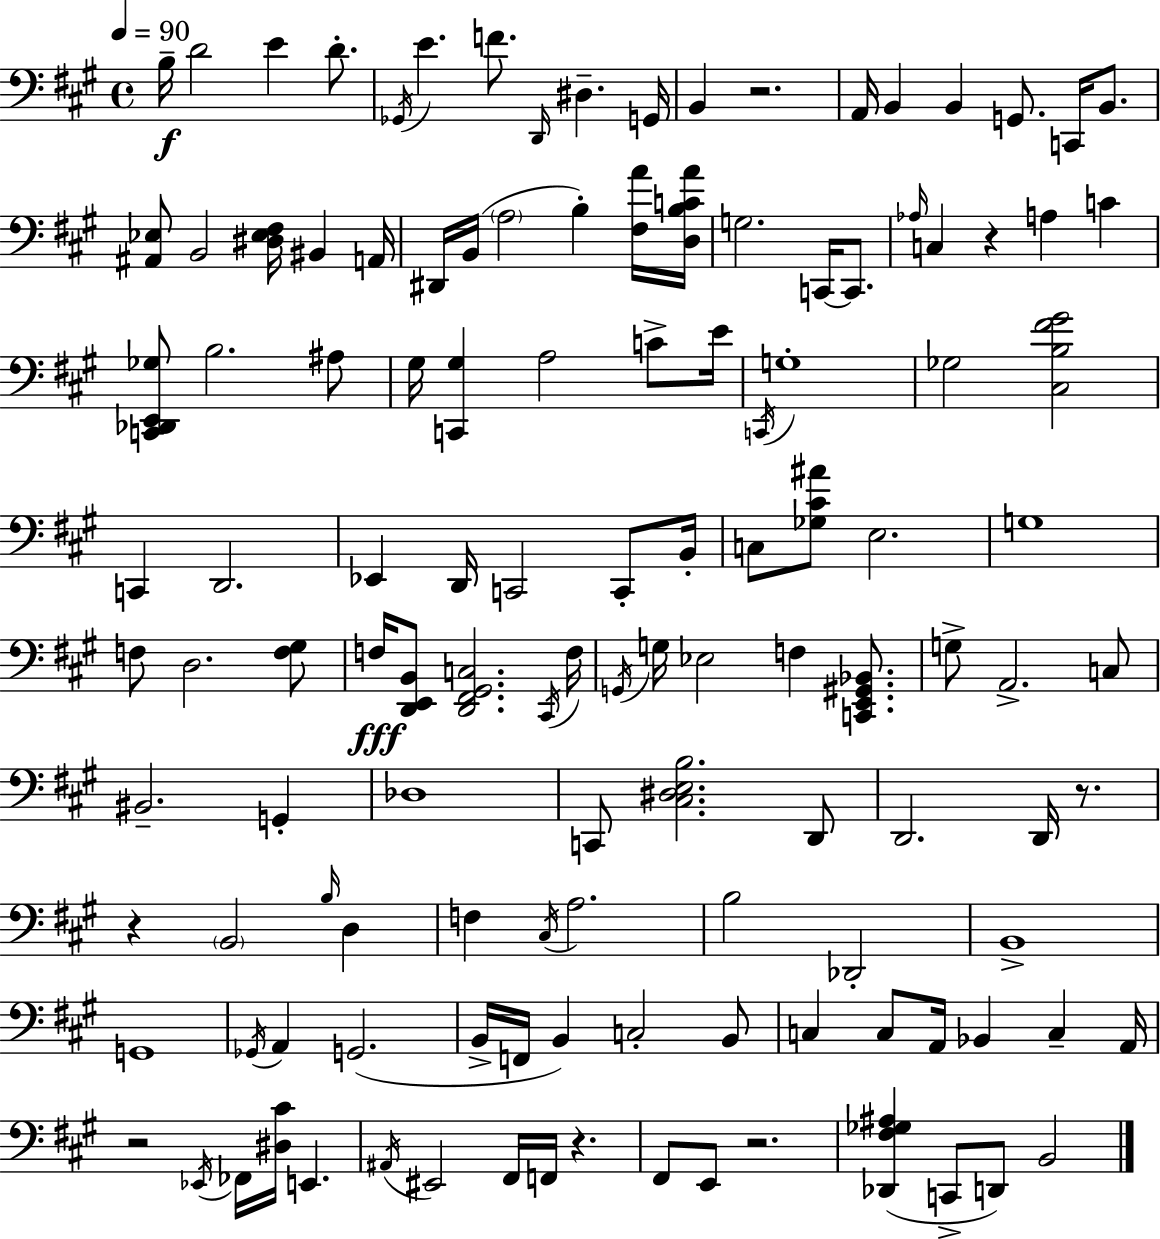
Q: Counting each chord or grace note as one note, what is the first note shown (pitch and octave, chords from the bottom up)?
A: B3